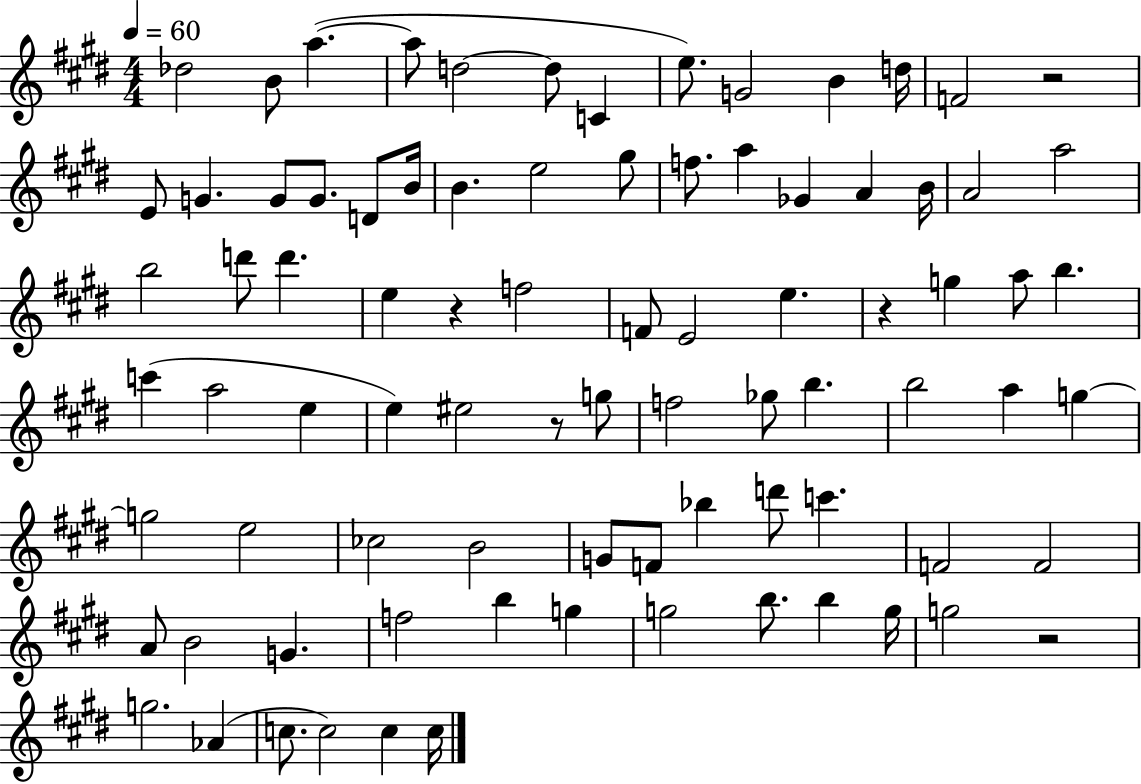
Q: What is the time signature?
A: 4/4